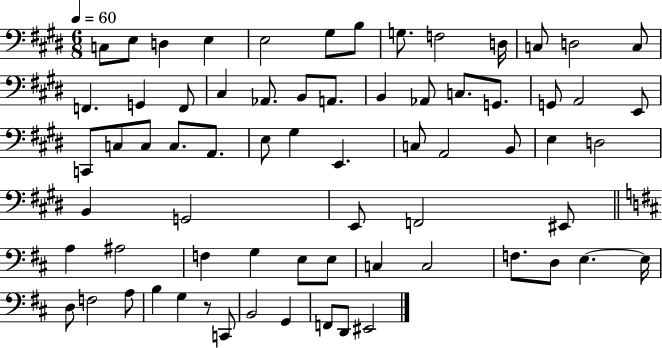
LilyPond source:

{
  \clef bass
  \numericTimeSignature
  \time 6/8
  \key e \major
  \tempo 4 = 60
  c8 e8 d4 e4 | e2 gis8 b8 | g8. f2 d16 | c8 d2 c8 | \break f,4. g,4 f,8 | cis4 aes,8. b,8 a,8. | b,4 aes,8 c8. g,8. | g,8 a,2 e,8 | \break c,8 c8 c8 c8. a,8. | e8 gis4 e,4. | c8 a,2 b,8 | e4 d2 | \break b,4 g,2 | e,8 f,2 eis,8 | \bar "||" \break \key d \major a4 ais2 | f4 g4 e8 e8 | c4 c2 | f8. d8 e4.~ e16 | \break d8 f2 a8 | b4 g4 r8 c,8 | b,2 g,4 | f,8 d,8 eis,2 | \break \bar "|."
}